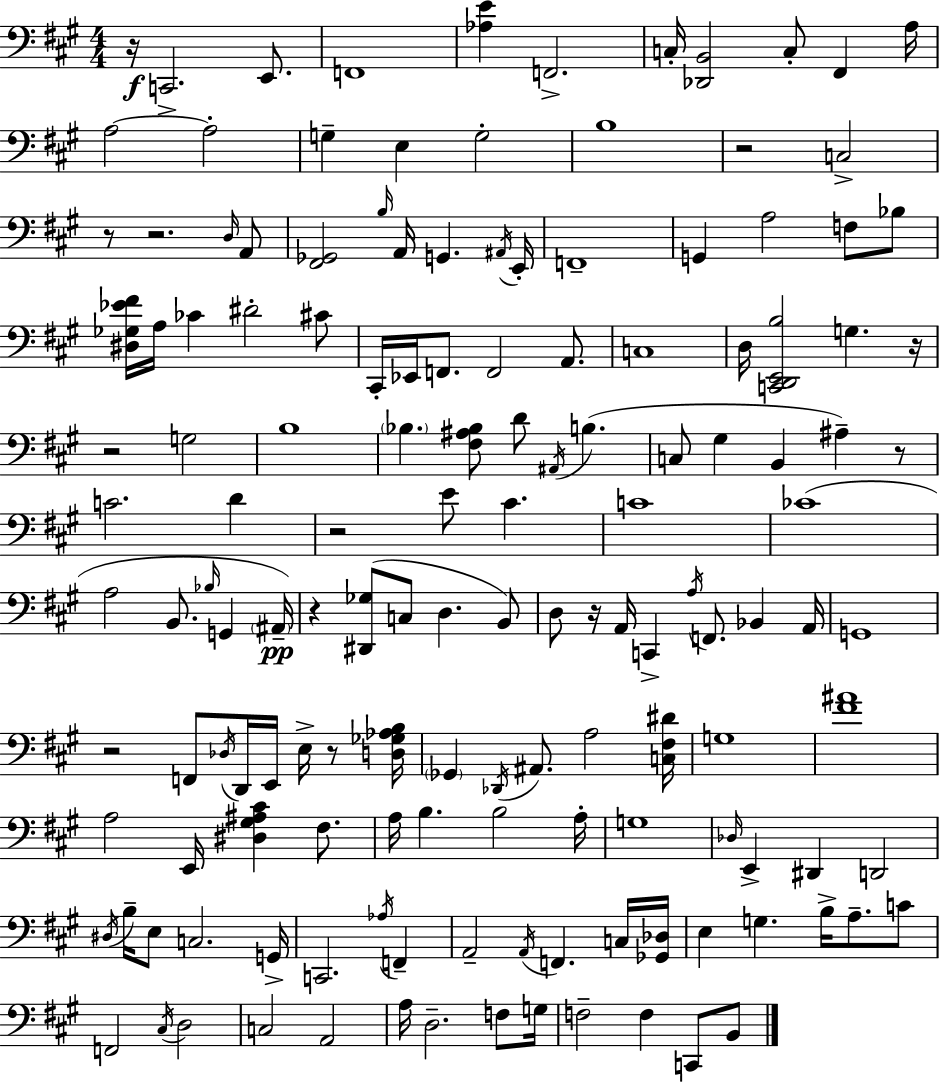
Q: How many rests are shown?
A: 12